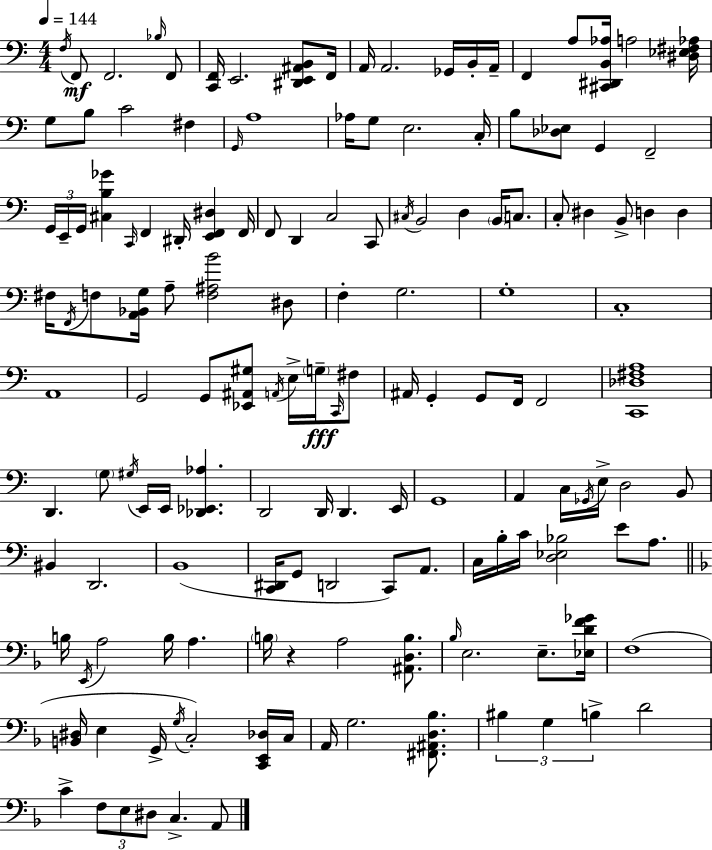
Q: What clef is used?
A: bass